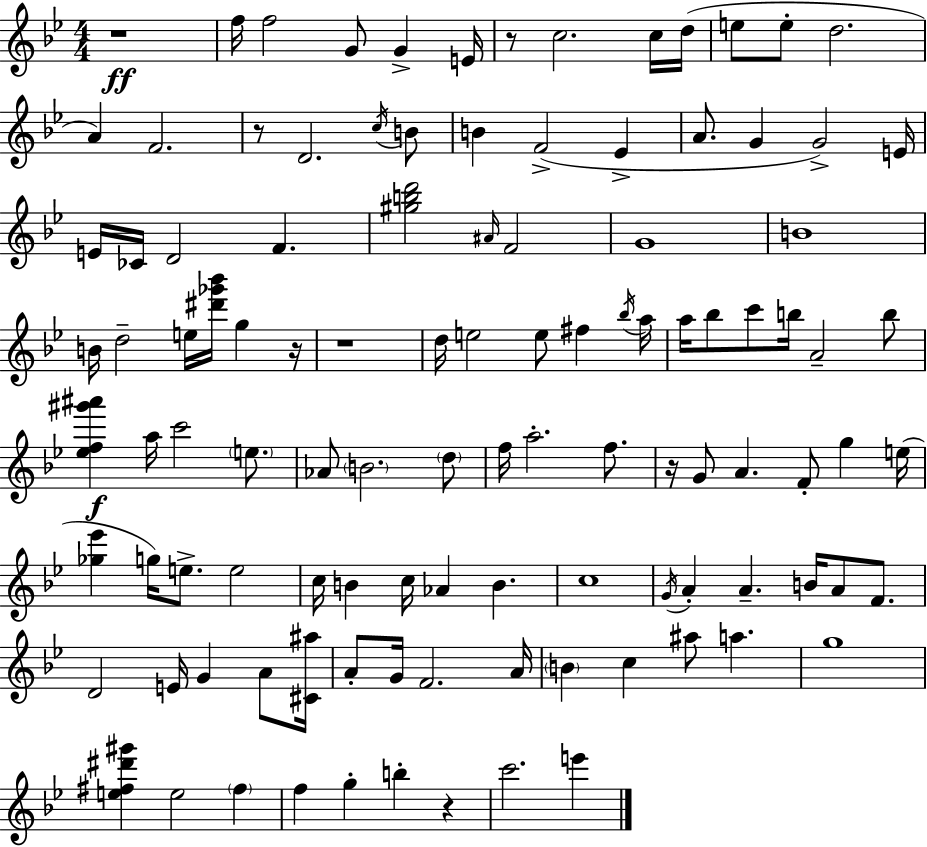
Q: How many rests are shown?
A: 7